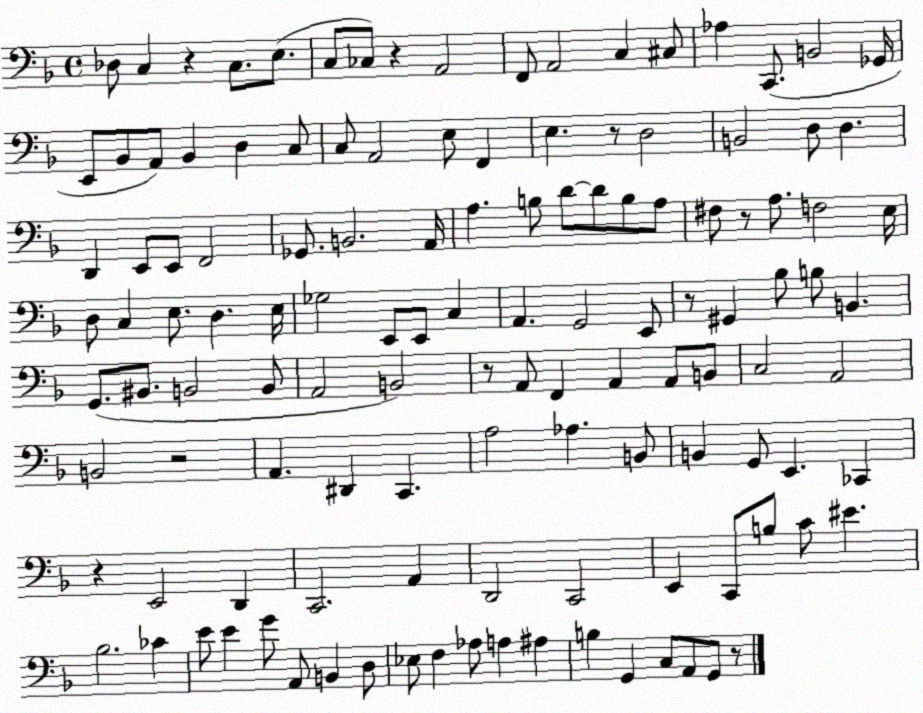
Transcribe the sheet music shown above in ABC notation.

X:1
T:
M:C
L:1/8
K:F clef=bass
_D, C,2 z2 C,3/2 (E,3/2 | C, _C,) z2 A,,4 | F,, A,,4 C,2 ^C, | _A,2 (C,,3/2 =B,,4 _G,,/2 |
E,, B,, A,,) B,,2 D,2 C, | C, A,,4 E, F,,2 | E,3 z D,4 | =B,,4 D, D,3 |
D,,2 E,, E,, F,,4 | _G,,3/2 =B,,6 A,,/2 | A,3 =B, D- D =B, A, | ^F, z A,3/2 =F,4 E,/2 |
D, C,2 E,3/2 D,3 E,/2 | _G,4 E,, E,, C,2 | A,,3 G,,4 E,, | z ^G,,2 B, =B, =B,,3 |
(G,,3/2 ^B,,3/2 =B,,4 =B,, | A,,4 =B,,4) | z A,, F,,2 A,,2 A,, =B,, | C,4 A,,4 |
=B,,4 z4 | A,,3 ^D,,2 C,,3 | A,4 _A,3 =B,, | =B,,2 G,, E,,3 _C,,2 |
z2 E,,4 D,,2 | C,,6 A,,2 | D,,4 C,,4 | E,,2 C,, =B, C ^E3 |
B,6 _C2 | E E2 G A,, =B,,2 D, | _E, F,2 _A, =A,2 ^A,2 | =B,2 G,,2 C, A,, G,, z |]